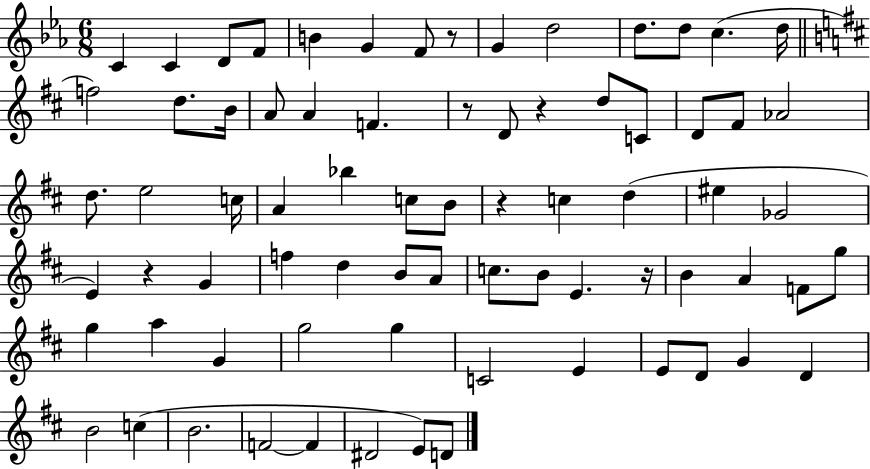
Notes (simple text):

C4/q C4/q D4/e F4/e B4/q G4/q F4/e R/e G4/q D5/h D5/e. D5/e C5/q. D5/s F5/h D5/e. B4/s A4/e A4/q F4/q. R/e D4/e R/q D5/e C4/e D4/e F#4/e Ab4/h D5/e. E5/h C5/s A4/q Bb5/q C5/e B4/e R/q C5/q D5/q E#5/q Gb4/h E4/q R/q G4/q F5/q D5/q B4/e A4/e C5/e. B4/e E4/q. R/s B4/q A4/q F4/e G5/e G5/q A5/q G4/q G5/h G5/q C4/h E4/q E4/e D4/e G4/q D4/q B4/h C5/q B4/h. F4/h F4/q D#4/h E4/e D4/e